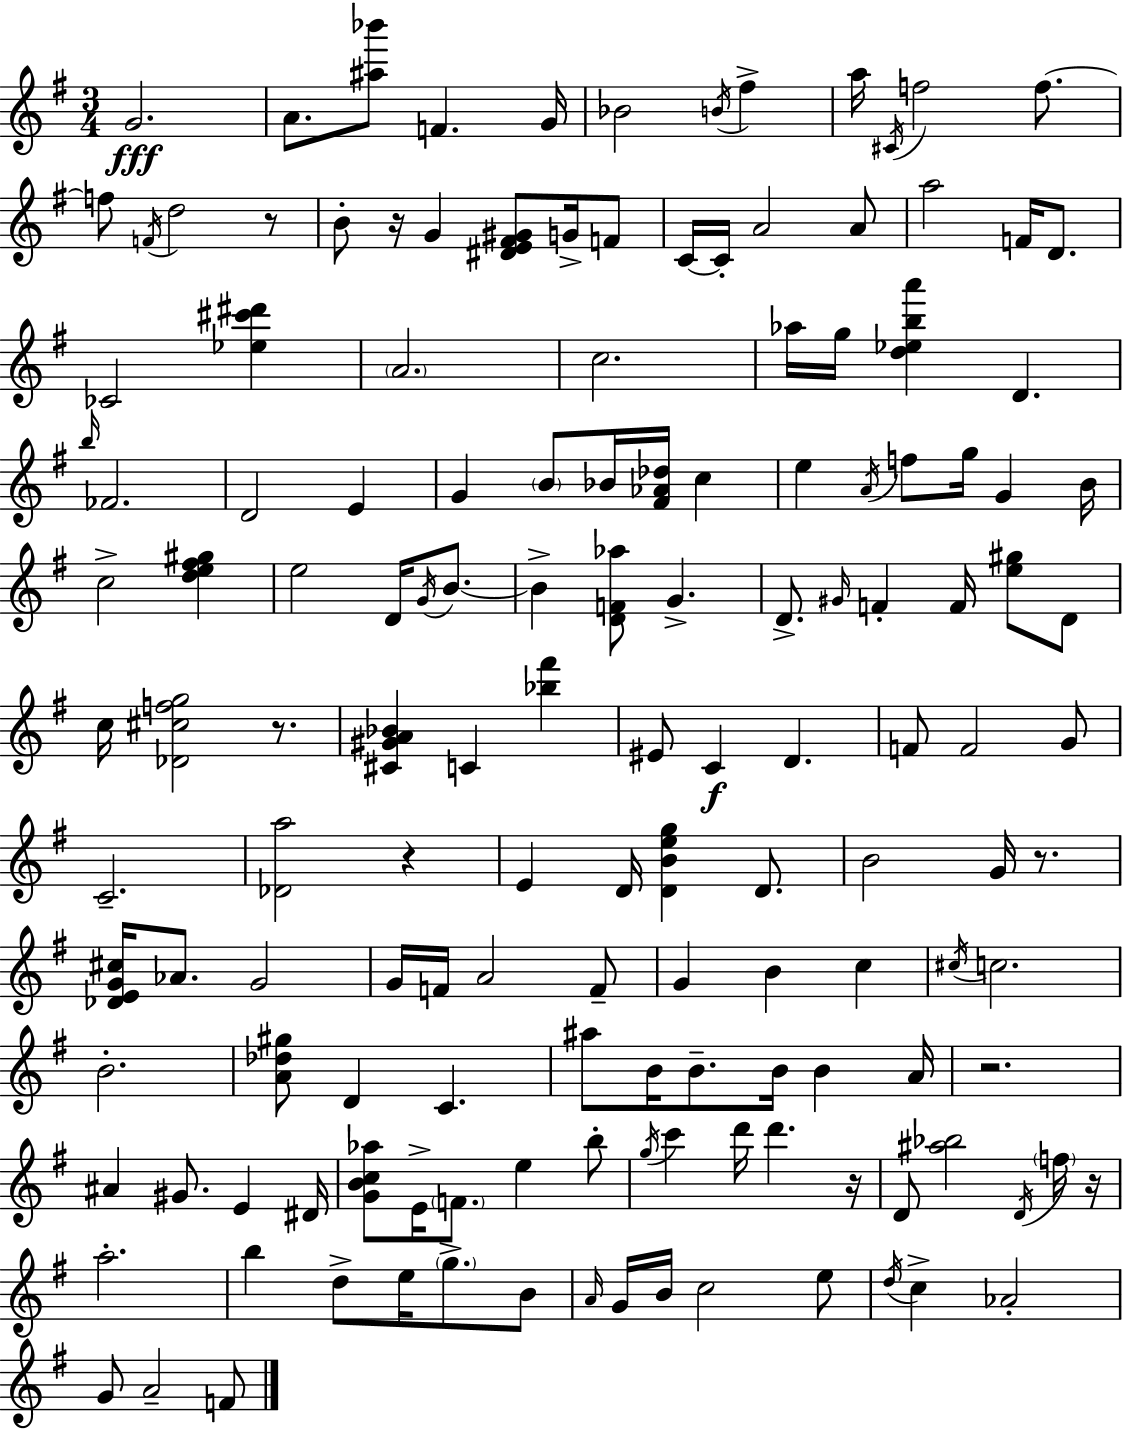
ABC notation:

X:1
T:
M:3/4
L:1/8
K:Em
!fff!G6 | A3/2 [^a_b'] =F3 G/2 | _B4 {/=B/2} !accent!f2 | a/2 {/^C/2} =f4 =f3/2- |
=f {/=F/2} d4 z | .B z/2 G2 [^DEF^G] !accent!=G/2 =F | C/2- .C/2 A4 A | a4 =F/2 D3/2 |
_C4 [_e^c'^d']2 | A6 | c6 | _a/2 g/2 [d_eb=a']2 D3 |
{b/2} _F6 | D4 E2 | G2 B _B/2 [F_A_d]/2 c2 | e2 {/A/2} =f g/2 G2 B/2 |
!accent!c4 [def^g]2 | e4 D/2 {/G/2} B3/2- | !accent!B2 [D=F_a] !accent!G3 | !accent!D3/2 {^G/2} .=F2 =F/2 [e^g] D |
c/2 [_D^c=fg]4 z3/2 | [^C^GA_B]2 =C2 [_bf']2 | ^E !f!C2 D3 | =F =F4 G |
!tenuto!C6 | [_Da]4 z2 | E2 D/2 [DBeg]2 D3/2 | B4 G/2 z3/2 |
[_DEG^c]/2 _A3/2 G4 | G/2 =F/2 A4 !tenuto!=F | G2 B2 c2 | {/^c/2} =c6 |
.B6 | [A_d^g] =D2 C3 | ^a B/2 !tenuto!B3/2 B/2 B2 =A/2 | z6 |
^A2 ^G3/2 E2 ^D/2 | [GBc_a] !accent!E/2 =F3/2 e2 .b | {/g/2} c'2 d'/2 d'3 z/2 | D [^a_b]4 {/D/2} =f/2 z/2 |
.a6 | b2 !accent!d e/2 !accent!g3/2 B | {A/2} G/2 B/2 c4 e | {/d/2} !accent!c2 ._A4 |
G !tenuto!A4 =F |]